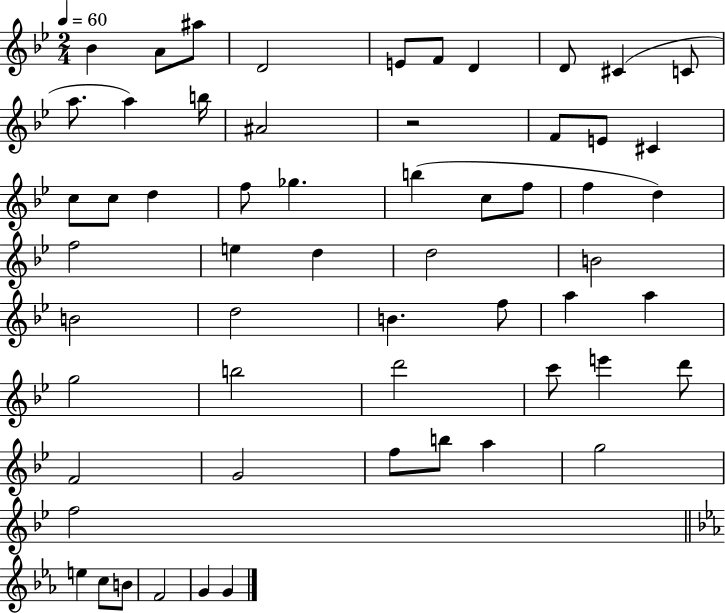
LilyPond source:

{
  \clef treble
  \numericTimeSignature
  \time 2/4
  \key bes \major
  \tempo 4 = 60
  bes'4 a'8 ais''8 | d'2 | e'8 f'8 d'4 | d'8 cis'4( c'8 | \break a''8. a''4) b''16 | ais'2 | r2 | f'8 e'8 cis'4 | \break c''8 c''8 d''4 | f''8 ges''4. | b''4( c''8 f''8 | f''4 d''4) | \break f''2 | e''4 d''4 | d''2 | b'2 | \break b'2 | d''2 | b'4. f''8 | a''4 a''4 | \break g''2 | b''2 | d'''2 | c'''8 e'''4 d'''8 | \break f'2 | g'2 | f''8 b''8 a''4 | g''2 | \break f''2 | \bar "||" \break \key ees \major e''4 c''8 b'8 | f'2 | g'4 g'4 | \bar "|."
}